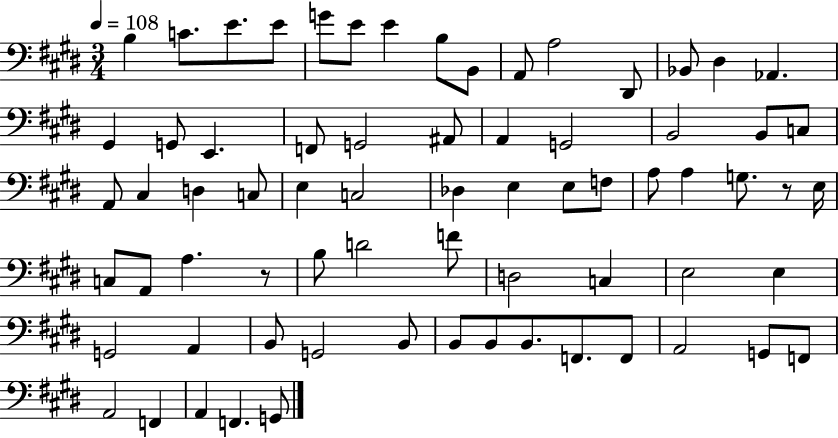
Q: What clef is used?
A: bass